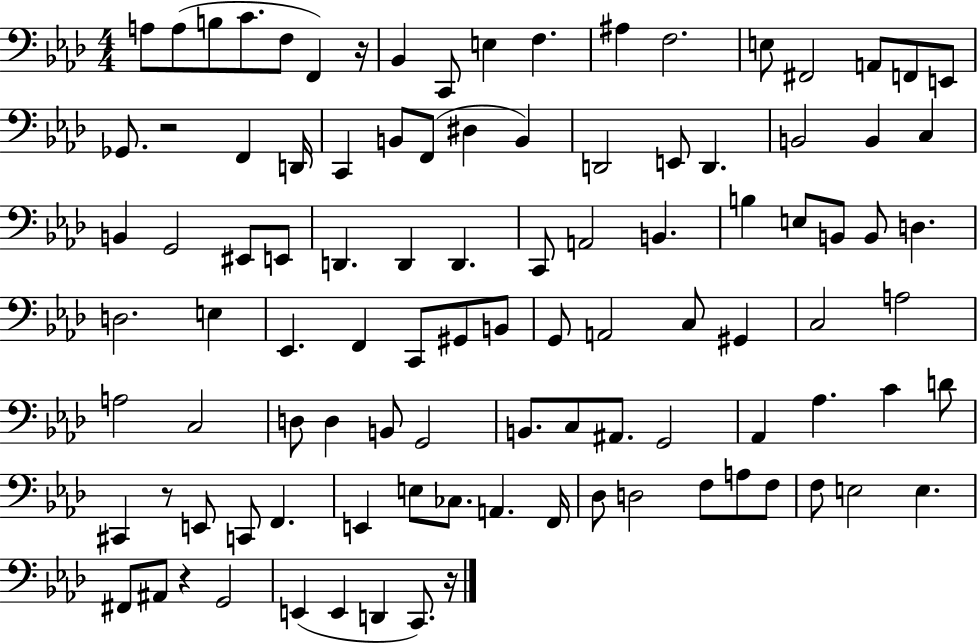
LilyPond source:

{
  \clef bass
  \numericTimeSignature
  \time 4/4
  \key aes \major
  a8 a8( b8 c'8. f8 f,4) r16 | bes,4 c,8 e4 f4. | ais4 f2. | e8 fis,2 a,8 f,8 e,8 | \break ges,8. r2 f,4 d,16 | c,4 b,8 f,8( dis4 b,4) | d,2 e,8 d,4. | b,2 b,4 c4 | \break b,4 g,2 eis,8 e,8 | d,4. d,4 d,4. | c,8 a,2 b,4. | b4 e8 b,8 b,8 d4. | \break d2. e4 | ees,4. f,4 c,8 gis,8 b,8 | g,8 a,2 c8 gis,4 | c2 a2 | \break a2 c2 | d8 d4 b,8 g,2 | b,8. c8 ais,8. g,2 | aes,4 aes4. c'4 d'8 | \break cis,4 r8 e,8 c,8 f,4. | e,4 e8 ces8. a,4. f,16 | des8 d2 f8 a8 f8 | f8 e2 e4. | \break fis,8 ais,8 r4 g,2 | e,4( e,4 d,4 c,8.) r16 | \bar "|."
}